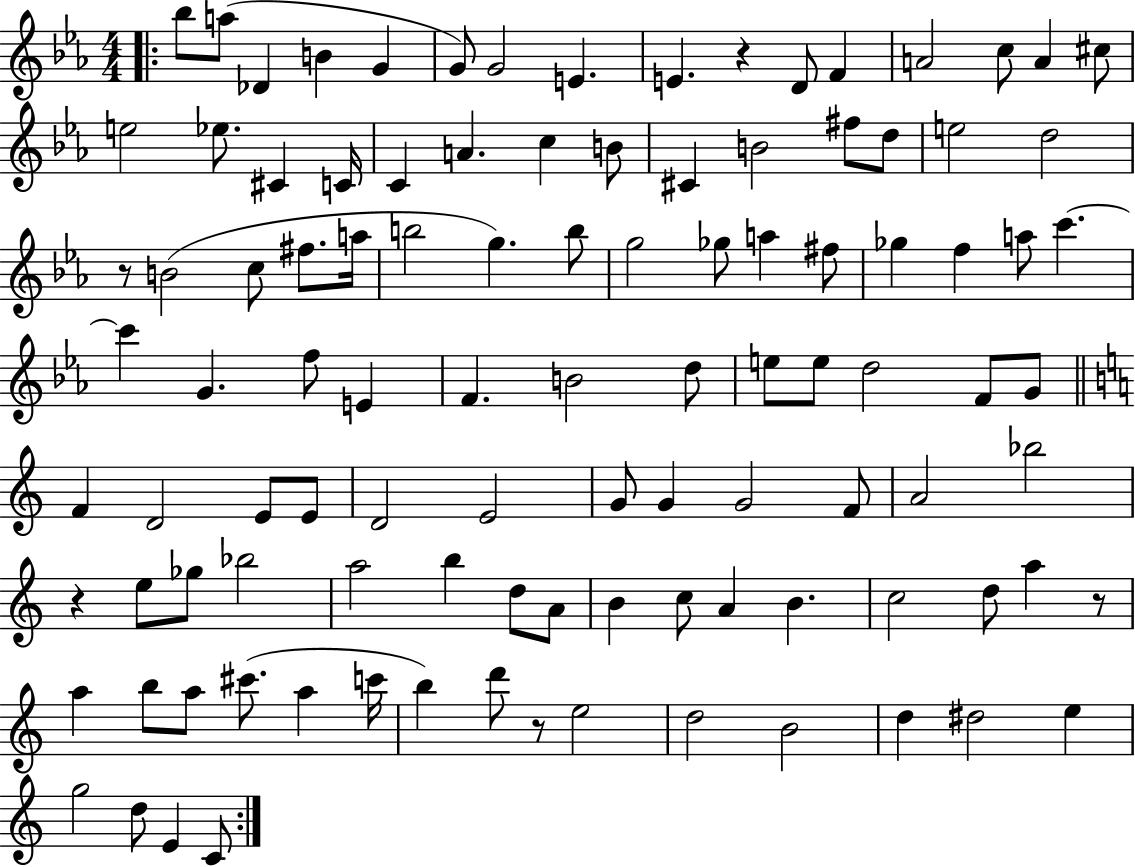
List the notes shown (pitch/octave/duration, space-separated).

Bb5/e A5/e Db4/q B4/q G4/q G4/e G4/h E4/q. E4/q. R/q D4/e F4/q A4/h C5/e A4/q C#5/e E5/h Eb5/e. C#4/q C4/s C4/q A4/q. C5/q B4/e C#4/q B4/h F#5/e D5/e E5/h D5/h R/e B4/h C5/e F#5/e. A5/s B5/h G5/q. B5/e G5/h Gb5/e A5/q F#5/e Gb5/q F5/q A5/e C6/q. C6/q G4/q. F5/e E4/q F4/q. B4/h D5/e E5/e E5/e D5/h F4/e G4/e F4/q D4/h E4/e E4/e D4/h E4/h G4/e G4/q G4/h F4/e A4/h Bb5/h R/q E5/e Gb5/e Bb5/h A5/h B5/q D5/e A4/e B4/q C5/e A4/q B4/q. C5/h D5/e A5/q R/e A5/q B5/e A5/e C#6/e. A5/q C6/s B5/q D6/e R/e E5/h D5/h B4/h D5/q D#5/h E5/q G5/h D5/e E4/q C4/e